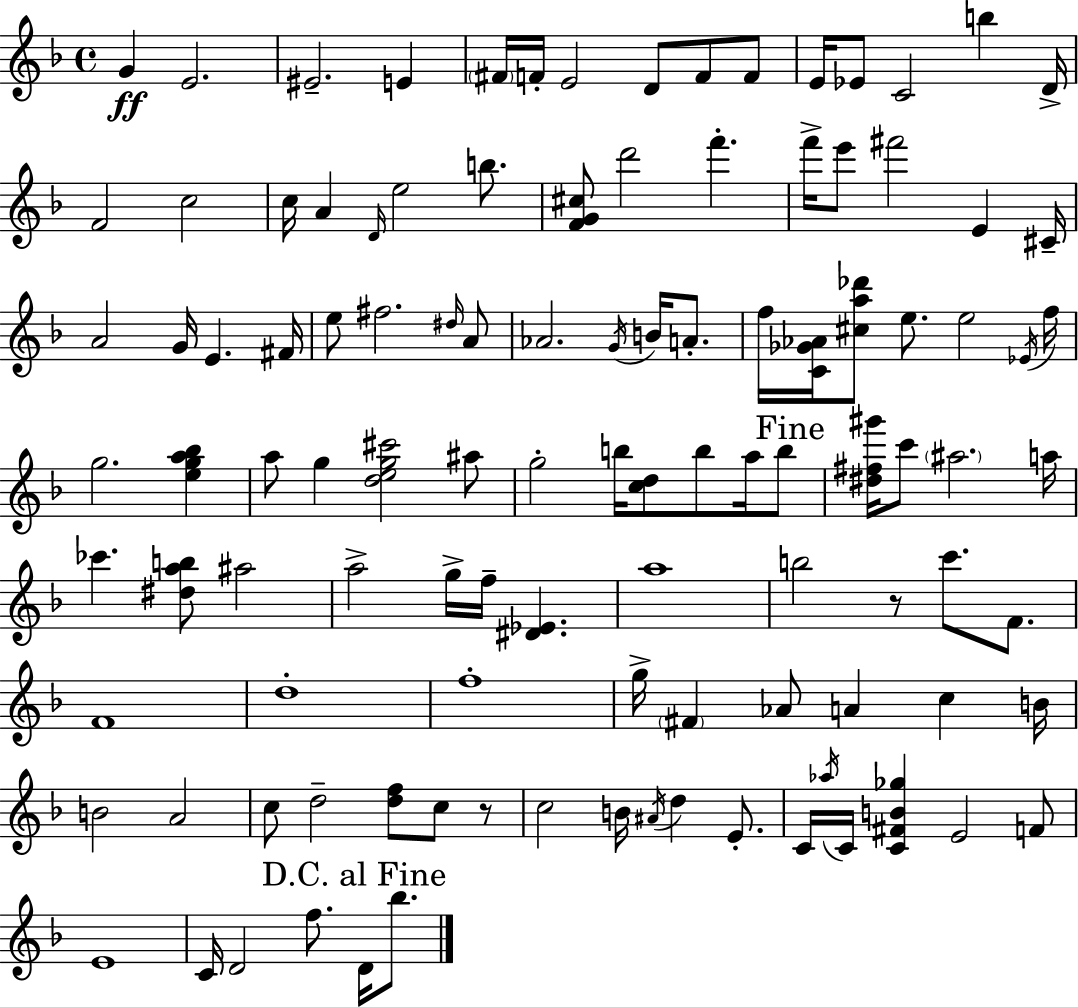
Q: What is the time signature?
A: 4/4